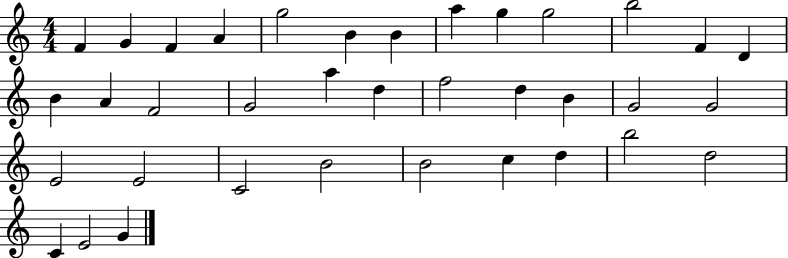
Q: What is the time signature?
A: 4/4